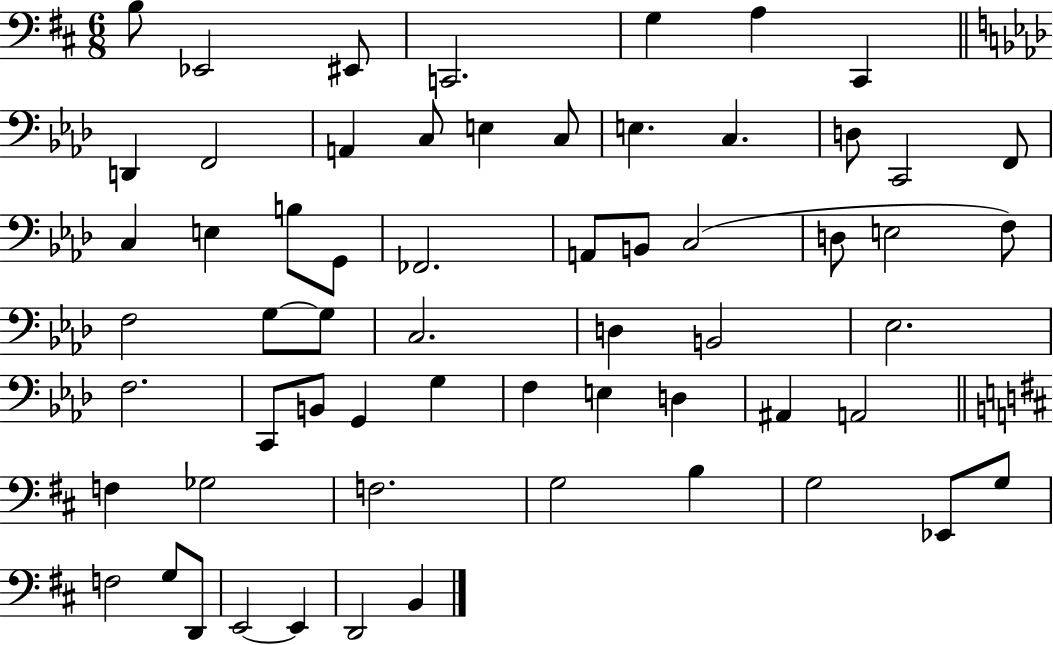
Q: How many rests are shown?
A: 0